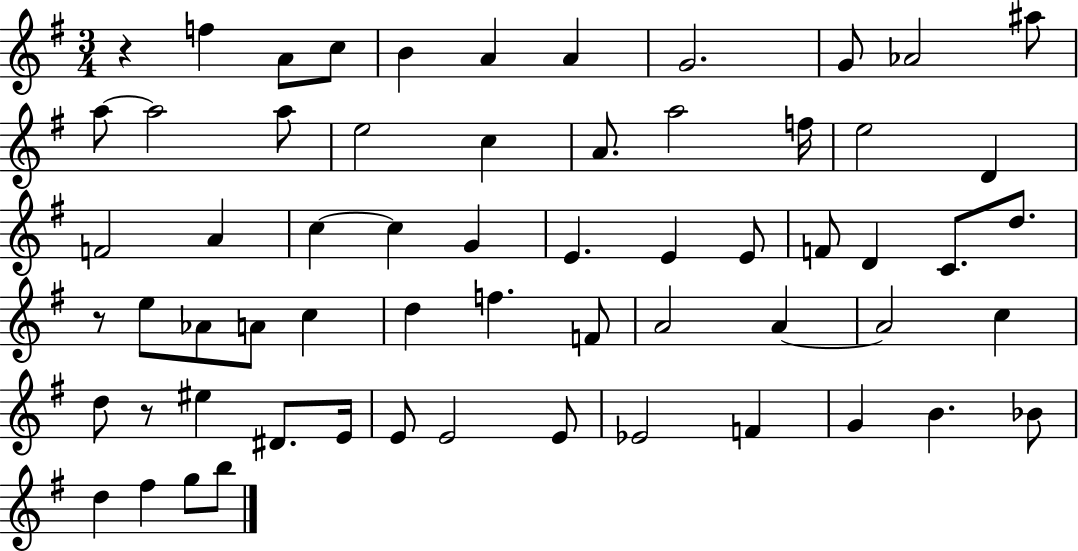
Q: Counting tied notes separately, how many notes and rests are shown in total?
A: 62